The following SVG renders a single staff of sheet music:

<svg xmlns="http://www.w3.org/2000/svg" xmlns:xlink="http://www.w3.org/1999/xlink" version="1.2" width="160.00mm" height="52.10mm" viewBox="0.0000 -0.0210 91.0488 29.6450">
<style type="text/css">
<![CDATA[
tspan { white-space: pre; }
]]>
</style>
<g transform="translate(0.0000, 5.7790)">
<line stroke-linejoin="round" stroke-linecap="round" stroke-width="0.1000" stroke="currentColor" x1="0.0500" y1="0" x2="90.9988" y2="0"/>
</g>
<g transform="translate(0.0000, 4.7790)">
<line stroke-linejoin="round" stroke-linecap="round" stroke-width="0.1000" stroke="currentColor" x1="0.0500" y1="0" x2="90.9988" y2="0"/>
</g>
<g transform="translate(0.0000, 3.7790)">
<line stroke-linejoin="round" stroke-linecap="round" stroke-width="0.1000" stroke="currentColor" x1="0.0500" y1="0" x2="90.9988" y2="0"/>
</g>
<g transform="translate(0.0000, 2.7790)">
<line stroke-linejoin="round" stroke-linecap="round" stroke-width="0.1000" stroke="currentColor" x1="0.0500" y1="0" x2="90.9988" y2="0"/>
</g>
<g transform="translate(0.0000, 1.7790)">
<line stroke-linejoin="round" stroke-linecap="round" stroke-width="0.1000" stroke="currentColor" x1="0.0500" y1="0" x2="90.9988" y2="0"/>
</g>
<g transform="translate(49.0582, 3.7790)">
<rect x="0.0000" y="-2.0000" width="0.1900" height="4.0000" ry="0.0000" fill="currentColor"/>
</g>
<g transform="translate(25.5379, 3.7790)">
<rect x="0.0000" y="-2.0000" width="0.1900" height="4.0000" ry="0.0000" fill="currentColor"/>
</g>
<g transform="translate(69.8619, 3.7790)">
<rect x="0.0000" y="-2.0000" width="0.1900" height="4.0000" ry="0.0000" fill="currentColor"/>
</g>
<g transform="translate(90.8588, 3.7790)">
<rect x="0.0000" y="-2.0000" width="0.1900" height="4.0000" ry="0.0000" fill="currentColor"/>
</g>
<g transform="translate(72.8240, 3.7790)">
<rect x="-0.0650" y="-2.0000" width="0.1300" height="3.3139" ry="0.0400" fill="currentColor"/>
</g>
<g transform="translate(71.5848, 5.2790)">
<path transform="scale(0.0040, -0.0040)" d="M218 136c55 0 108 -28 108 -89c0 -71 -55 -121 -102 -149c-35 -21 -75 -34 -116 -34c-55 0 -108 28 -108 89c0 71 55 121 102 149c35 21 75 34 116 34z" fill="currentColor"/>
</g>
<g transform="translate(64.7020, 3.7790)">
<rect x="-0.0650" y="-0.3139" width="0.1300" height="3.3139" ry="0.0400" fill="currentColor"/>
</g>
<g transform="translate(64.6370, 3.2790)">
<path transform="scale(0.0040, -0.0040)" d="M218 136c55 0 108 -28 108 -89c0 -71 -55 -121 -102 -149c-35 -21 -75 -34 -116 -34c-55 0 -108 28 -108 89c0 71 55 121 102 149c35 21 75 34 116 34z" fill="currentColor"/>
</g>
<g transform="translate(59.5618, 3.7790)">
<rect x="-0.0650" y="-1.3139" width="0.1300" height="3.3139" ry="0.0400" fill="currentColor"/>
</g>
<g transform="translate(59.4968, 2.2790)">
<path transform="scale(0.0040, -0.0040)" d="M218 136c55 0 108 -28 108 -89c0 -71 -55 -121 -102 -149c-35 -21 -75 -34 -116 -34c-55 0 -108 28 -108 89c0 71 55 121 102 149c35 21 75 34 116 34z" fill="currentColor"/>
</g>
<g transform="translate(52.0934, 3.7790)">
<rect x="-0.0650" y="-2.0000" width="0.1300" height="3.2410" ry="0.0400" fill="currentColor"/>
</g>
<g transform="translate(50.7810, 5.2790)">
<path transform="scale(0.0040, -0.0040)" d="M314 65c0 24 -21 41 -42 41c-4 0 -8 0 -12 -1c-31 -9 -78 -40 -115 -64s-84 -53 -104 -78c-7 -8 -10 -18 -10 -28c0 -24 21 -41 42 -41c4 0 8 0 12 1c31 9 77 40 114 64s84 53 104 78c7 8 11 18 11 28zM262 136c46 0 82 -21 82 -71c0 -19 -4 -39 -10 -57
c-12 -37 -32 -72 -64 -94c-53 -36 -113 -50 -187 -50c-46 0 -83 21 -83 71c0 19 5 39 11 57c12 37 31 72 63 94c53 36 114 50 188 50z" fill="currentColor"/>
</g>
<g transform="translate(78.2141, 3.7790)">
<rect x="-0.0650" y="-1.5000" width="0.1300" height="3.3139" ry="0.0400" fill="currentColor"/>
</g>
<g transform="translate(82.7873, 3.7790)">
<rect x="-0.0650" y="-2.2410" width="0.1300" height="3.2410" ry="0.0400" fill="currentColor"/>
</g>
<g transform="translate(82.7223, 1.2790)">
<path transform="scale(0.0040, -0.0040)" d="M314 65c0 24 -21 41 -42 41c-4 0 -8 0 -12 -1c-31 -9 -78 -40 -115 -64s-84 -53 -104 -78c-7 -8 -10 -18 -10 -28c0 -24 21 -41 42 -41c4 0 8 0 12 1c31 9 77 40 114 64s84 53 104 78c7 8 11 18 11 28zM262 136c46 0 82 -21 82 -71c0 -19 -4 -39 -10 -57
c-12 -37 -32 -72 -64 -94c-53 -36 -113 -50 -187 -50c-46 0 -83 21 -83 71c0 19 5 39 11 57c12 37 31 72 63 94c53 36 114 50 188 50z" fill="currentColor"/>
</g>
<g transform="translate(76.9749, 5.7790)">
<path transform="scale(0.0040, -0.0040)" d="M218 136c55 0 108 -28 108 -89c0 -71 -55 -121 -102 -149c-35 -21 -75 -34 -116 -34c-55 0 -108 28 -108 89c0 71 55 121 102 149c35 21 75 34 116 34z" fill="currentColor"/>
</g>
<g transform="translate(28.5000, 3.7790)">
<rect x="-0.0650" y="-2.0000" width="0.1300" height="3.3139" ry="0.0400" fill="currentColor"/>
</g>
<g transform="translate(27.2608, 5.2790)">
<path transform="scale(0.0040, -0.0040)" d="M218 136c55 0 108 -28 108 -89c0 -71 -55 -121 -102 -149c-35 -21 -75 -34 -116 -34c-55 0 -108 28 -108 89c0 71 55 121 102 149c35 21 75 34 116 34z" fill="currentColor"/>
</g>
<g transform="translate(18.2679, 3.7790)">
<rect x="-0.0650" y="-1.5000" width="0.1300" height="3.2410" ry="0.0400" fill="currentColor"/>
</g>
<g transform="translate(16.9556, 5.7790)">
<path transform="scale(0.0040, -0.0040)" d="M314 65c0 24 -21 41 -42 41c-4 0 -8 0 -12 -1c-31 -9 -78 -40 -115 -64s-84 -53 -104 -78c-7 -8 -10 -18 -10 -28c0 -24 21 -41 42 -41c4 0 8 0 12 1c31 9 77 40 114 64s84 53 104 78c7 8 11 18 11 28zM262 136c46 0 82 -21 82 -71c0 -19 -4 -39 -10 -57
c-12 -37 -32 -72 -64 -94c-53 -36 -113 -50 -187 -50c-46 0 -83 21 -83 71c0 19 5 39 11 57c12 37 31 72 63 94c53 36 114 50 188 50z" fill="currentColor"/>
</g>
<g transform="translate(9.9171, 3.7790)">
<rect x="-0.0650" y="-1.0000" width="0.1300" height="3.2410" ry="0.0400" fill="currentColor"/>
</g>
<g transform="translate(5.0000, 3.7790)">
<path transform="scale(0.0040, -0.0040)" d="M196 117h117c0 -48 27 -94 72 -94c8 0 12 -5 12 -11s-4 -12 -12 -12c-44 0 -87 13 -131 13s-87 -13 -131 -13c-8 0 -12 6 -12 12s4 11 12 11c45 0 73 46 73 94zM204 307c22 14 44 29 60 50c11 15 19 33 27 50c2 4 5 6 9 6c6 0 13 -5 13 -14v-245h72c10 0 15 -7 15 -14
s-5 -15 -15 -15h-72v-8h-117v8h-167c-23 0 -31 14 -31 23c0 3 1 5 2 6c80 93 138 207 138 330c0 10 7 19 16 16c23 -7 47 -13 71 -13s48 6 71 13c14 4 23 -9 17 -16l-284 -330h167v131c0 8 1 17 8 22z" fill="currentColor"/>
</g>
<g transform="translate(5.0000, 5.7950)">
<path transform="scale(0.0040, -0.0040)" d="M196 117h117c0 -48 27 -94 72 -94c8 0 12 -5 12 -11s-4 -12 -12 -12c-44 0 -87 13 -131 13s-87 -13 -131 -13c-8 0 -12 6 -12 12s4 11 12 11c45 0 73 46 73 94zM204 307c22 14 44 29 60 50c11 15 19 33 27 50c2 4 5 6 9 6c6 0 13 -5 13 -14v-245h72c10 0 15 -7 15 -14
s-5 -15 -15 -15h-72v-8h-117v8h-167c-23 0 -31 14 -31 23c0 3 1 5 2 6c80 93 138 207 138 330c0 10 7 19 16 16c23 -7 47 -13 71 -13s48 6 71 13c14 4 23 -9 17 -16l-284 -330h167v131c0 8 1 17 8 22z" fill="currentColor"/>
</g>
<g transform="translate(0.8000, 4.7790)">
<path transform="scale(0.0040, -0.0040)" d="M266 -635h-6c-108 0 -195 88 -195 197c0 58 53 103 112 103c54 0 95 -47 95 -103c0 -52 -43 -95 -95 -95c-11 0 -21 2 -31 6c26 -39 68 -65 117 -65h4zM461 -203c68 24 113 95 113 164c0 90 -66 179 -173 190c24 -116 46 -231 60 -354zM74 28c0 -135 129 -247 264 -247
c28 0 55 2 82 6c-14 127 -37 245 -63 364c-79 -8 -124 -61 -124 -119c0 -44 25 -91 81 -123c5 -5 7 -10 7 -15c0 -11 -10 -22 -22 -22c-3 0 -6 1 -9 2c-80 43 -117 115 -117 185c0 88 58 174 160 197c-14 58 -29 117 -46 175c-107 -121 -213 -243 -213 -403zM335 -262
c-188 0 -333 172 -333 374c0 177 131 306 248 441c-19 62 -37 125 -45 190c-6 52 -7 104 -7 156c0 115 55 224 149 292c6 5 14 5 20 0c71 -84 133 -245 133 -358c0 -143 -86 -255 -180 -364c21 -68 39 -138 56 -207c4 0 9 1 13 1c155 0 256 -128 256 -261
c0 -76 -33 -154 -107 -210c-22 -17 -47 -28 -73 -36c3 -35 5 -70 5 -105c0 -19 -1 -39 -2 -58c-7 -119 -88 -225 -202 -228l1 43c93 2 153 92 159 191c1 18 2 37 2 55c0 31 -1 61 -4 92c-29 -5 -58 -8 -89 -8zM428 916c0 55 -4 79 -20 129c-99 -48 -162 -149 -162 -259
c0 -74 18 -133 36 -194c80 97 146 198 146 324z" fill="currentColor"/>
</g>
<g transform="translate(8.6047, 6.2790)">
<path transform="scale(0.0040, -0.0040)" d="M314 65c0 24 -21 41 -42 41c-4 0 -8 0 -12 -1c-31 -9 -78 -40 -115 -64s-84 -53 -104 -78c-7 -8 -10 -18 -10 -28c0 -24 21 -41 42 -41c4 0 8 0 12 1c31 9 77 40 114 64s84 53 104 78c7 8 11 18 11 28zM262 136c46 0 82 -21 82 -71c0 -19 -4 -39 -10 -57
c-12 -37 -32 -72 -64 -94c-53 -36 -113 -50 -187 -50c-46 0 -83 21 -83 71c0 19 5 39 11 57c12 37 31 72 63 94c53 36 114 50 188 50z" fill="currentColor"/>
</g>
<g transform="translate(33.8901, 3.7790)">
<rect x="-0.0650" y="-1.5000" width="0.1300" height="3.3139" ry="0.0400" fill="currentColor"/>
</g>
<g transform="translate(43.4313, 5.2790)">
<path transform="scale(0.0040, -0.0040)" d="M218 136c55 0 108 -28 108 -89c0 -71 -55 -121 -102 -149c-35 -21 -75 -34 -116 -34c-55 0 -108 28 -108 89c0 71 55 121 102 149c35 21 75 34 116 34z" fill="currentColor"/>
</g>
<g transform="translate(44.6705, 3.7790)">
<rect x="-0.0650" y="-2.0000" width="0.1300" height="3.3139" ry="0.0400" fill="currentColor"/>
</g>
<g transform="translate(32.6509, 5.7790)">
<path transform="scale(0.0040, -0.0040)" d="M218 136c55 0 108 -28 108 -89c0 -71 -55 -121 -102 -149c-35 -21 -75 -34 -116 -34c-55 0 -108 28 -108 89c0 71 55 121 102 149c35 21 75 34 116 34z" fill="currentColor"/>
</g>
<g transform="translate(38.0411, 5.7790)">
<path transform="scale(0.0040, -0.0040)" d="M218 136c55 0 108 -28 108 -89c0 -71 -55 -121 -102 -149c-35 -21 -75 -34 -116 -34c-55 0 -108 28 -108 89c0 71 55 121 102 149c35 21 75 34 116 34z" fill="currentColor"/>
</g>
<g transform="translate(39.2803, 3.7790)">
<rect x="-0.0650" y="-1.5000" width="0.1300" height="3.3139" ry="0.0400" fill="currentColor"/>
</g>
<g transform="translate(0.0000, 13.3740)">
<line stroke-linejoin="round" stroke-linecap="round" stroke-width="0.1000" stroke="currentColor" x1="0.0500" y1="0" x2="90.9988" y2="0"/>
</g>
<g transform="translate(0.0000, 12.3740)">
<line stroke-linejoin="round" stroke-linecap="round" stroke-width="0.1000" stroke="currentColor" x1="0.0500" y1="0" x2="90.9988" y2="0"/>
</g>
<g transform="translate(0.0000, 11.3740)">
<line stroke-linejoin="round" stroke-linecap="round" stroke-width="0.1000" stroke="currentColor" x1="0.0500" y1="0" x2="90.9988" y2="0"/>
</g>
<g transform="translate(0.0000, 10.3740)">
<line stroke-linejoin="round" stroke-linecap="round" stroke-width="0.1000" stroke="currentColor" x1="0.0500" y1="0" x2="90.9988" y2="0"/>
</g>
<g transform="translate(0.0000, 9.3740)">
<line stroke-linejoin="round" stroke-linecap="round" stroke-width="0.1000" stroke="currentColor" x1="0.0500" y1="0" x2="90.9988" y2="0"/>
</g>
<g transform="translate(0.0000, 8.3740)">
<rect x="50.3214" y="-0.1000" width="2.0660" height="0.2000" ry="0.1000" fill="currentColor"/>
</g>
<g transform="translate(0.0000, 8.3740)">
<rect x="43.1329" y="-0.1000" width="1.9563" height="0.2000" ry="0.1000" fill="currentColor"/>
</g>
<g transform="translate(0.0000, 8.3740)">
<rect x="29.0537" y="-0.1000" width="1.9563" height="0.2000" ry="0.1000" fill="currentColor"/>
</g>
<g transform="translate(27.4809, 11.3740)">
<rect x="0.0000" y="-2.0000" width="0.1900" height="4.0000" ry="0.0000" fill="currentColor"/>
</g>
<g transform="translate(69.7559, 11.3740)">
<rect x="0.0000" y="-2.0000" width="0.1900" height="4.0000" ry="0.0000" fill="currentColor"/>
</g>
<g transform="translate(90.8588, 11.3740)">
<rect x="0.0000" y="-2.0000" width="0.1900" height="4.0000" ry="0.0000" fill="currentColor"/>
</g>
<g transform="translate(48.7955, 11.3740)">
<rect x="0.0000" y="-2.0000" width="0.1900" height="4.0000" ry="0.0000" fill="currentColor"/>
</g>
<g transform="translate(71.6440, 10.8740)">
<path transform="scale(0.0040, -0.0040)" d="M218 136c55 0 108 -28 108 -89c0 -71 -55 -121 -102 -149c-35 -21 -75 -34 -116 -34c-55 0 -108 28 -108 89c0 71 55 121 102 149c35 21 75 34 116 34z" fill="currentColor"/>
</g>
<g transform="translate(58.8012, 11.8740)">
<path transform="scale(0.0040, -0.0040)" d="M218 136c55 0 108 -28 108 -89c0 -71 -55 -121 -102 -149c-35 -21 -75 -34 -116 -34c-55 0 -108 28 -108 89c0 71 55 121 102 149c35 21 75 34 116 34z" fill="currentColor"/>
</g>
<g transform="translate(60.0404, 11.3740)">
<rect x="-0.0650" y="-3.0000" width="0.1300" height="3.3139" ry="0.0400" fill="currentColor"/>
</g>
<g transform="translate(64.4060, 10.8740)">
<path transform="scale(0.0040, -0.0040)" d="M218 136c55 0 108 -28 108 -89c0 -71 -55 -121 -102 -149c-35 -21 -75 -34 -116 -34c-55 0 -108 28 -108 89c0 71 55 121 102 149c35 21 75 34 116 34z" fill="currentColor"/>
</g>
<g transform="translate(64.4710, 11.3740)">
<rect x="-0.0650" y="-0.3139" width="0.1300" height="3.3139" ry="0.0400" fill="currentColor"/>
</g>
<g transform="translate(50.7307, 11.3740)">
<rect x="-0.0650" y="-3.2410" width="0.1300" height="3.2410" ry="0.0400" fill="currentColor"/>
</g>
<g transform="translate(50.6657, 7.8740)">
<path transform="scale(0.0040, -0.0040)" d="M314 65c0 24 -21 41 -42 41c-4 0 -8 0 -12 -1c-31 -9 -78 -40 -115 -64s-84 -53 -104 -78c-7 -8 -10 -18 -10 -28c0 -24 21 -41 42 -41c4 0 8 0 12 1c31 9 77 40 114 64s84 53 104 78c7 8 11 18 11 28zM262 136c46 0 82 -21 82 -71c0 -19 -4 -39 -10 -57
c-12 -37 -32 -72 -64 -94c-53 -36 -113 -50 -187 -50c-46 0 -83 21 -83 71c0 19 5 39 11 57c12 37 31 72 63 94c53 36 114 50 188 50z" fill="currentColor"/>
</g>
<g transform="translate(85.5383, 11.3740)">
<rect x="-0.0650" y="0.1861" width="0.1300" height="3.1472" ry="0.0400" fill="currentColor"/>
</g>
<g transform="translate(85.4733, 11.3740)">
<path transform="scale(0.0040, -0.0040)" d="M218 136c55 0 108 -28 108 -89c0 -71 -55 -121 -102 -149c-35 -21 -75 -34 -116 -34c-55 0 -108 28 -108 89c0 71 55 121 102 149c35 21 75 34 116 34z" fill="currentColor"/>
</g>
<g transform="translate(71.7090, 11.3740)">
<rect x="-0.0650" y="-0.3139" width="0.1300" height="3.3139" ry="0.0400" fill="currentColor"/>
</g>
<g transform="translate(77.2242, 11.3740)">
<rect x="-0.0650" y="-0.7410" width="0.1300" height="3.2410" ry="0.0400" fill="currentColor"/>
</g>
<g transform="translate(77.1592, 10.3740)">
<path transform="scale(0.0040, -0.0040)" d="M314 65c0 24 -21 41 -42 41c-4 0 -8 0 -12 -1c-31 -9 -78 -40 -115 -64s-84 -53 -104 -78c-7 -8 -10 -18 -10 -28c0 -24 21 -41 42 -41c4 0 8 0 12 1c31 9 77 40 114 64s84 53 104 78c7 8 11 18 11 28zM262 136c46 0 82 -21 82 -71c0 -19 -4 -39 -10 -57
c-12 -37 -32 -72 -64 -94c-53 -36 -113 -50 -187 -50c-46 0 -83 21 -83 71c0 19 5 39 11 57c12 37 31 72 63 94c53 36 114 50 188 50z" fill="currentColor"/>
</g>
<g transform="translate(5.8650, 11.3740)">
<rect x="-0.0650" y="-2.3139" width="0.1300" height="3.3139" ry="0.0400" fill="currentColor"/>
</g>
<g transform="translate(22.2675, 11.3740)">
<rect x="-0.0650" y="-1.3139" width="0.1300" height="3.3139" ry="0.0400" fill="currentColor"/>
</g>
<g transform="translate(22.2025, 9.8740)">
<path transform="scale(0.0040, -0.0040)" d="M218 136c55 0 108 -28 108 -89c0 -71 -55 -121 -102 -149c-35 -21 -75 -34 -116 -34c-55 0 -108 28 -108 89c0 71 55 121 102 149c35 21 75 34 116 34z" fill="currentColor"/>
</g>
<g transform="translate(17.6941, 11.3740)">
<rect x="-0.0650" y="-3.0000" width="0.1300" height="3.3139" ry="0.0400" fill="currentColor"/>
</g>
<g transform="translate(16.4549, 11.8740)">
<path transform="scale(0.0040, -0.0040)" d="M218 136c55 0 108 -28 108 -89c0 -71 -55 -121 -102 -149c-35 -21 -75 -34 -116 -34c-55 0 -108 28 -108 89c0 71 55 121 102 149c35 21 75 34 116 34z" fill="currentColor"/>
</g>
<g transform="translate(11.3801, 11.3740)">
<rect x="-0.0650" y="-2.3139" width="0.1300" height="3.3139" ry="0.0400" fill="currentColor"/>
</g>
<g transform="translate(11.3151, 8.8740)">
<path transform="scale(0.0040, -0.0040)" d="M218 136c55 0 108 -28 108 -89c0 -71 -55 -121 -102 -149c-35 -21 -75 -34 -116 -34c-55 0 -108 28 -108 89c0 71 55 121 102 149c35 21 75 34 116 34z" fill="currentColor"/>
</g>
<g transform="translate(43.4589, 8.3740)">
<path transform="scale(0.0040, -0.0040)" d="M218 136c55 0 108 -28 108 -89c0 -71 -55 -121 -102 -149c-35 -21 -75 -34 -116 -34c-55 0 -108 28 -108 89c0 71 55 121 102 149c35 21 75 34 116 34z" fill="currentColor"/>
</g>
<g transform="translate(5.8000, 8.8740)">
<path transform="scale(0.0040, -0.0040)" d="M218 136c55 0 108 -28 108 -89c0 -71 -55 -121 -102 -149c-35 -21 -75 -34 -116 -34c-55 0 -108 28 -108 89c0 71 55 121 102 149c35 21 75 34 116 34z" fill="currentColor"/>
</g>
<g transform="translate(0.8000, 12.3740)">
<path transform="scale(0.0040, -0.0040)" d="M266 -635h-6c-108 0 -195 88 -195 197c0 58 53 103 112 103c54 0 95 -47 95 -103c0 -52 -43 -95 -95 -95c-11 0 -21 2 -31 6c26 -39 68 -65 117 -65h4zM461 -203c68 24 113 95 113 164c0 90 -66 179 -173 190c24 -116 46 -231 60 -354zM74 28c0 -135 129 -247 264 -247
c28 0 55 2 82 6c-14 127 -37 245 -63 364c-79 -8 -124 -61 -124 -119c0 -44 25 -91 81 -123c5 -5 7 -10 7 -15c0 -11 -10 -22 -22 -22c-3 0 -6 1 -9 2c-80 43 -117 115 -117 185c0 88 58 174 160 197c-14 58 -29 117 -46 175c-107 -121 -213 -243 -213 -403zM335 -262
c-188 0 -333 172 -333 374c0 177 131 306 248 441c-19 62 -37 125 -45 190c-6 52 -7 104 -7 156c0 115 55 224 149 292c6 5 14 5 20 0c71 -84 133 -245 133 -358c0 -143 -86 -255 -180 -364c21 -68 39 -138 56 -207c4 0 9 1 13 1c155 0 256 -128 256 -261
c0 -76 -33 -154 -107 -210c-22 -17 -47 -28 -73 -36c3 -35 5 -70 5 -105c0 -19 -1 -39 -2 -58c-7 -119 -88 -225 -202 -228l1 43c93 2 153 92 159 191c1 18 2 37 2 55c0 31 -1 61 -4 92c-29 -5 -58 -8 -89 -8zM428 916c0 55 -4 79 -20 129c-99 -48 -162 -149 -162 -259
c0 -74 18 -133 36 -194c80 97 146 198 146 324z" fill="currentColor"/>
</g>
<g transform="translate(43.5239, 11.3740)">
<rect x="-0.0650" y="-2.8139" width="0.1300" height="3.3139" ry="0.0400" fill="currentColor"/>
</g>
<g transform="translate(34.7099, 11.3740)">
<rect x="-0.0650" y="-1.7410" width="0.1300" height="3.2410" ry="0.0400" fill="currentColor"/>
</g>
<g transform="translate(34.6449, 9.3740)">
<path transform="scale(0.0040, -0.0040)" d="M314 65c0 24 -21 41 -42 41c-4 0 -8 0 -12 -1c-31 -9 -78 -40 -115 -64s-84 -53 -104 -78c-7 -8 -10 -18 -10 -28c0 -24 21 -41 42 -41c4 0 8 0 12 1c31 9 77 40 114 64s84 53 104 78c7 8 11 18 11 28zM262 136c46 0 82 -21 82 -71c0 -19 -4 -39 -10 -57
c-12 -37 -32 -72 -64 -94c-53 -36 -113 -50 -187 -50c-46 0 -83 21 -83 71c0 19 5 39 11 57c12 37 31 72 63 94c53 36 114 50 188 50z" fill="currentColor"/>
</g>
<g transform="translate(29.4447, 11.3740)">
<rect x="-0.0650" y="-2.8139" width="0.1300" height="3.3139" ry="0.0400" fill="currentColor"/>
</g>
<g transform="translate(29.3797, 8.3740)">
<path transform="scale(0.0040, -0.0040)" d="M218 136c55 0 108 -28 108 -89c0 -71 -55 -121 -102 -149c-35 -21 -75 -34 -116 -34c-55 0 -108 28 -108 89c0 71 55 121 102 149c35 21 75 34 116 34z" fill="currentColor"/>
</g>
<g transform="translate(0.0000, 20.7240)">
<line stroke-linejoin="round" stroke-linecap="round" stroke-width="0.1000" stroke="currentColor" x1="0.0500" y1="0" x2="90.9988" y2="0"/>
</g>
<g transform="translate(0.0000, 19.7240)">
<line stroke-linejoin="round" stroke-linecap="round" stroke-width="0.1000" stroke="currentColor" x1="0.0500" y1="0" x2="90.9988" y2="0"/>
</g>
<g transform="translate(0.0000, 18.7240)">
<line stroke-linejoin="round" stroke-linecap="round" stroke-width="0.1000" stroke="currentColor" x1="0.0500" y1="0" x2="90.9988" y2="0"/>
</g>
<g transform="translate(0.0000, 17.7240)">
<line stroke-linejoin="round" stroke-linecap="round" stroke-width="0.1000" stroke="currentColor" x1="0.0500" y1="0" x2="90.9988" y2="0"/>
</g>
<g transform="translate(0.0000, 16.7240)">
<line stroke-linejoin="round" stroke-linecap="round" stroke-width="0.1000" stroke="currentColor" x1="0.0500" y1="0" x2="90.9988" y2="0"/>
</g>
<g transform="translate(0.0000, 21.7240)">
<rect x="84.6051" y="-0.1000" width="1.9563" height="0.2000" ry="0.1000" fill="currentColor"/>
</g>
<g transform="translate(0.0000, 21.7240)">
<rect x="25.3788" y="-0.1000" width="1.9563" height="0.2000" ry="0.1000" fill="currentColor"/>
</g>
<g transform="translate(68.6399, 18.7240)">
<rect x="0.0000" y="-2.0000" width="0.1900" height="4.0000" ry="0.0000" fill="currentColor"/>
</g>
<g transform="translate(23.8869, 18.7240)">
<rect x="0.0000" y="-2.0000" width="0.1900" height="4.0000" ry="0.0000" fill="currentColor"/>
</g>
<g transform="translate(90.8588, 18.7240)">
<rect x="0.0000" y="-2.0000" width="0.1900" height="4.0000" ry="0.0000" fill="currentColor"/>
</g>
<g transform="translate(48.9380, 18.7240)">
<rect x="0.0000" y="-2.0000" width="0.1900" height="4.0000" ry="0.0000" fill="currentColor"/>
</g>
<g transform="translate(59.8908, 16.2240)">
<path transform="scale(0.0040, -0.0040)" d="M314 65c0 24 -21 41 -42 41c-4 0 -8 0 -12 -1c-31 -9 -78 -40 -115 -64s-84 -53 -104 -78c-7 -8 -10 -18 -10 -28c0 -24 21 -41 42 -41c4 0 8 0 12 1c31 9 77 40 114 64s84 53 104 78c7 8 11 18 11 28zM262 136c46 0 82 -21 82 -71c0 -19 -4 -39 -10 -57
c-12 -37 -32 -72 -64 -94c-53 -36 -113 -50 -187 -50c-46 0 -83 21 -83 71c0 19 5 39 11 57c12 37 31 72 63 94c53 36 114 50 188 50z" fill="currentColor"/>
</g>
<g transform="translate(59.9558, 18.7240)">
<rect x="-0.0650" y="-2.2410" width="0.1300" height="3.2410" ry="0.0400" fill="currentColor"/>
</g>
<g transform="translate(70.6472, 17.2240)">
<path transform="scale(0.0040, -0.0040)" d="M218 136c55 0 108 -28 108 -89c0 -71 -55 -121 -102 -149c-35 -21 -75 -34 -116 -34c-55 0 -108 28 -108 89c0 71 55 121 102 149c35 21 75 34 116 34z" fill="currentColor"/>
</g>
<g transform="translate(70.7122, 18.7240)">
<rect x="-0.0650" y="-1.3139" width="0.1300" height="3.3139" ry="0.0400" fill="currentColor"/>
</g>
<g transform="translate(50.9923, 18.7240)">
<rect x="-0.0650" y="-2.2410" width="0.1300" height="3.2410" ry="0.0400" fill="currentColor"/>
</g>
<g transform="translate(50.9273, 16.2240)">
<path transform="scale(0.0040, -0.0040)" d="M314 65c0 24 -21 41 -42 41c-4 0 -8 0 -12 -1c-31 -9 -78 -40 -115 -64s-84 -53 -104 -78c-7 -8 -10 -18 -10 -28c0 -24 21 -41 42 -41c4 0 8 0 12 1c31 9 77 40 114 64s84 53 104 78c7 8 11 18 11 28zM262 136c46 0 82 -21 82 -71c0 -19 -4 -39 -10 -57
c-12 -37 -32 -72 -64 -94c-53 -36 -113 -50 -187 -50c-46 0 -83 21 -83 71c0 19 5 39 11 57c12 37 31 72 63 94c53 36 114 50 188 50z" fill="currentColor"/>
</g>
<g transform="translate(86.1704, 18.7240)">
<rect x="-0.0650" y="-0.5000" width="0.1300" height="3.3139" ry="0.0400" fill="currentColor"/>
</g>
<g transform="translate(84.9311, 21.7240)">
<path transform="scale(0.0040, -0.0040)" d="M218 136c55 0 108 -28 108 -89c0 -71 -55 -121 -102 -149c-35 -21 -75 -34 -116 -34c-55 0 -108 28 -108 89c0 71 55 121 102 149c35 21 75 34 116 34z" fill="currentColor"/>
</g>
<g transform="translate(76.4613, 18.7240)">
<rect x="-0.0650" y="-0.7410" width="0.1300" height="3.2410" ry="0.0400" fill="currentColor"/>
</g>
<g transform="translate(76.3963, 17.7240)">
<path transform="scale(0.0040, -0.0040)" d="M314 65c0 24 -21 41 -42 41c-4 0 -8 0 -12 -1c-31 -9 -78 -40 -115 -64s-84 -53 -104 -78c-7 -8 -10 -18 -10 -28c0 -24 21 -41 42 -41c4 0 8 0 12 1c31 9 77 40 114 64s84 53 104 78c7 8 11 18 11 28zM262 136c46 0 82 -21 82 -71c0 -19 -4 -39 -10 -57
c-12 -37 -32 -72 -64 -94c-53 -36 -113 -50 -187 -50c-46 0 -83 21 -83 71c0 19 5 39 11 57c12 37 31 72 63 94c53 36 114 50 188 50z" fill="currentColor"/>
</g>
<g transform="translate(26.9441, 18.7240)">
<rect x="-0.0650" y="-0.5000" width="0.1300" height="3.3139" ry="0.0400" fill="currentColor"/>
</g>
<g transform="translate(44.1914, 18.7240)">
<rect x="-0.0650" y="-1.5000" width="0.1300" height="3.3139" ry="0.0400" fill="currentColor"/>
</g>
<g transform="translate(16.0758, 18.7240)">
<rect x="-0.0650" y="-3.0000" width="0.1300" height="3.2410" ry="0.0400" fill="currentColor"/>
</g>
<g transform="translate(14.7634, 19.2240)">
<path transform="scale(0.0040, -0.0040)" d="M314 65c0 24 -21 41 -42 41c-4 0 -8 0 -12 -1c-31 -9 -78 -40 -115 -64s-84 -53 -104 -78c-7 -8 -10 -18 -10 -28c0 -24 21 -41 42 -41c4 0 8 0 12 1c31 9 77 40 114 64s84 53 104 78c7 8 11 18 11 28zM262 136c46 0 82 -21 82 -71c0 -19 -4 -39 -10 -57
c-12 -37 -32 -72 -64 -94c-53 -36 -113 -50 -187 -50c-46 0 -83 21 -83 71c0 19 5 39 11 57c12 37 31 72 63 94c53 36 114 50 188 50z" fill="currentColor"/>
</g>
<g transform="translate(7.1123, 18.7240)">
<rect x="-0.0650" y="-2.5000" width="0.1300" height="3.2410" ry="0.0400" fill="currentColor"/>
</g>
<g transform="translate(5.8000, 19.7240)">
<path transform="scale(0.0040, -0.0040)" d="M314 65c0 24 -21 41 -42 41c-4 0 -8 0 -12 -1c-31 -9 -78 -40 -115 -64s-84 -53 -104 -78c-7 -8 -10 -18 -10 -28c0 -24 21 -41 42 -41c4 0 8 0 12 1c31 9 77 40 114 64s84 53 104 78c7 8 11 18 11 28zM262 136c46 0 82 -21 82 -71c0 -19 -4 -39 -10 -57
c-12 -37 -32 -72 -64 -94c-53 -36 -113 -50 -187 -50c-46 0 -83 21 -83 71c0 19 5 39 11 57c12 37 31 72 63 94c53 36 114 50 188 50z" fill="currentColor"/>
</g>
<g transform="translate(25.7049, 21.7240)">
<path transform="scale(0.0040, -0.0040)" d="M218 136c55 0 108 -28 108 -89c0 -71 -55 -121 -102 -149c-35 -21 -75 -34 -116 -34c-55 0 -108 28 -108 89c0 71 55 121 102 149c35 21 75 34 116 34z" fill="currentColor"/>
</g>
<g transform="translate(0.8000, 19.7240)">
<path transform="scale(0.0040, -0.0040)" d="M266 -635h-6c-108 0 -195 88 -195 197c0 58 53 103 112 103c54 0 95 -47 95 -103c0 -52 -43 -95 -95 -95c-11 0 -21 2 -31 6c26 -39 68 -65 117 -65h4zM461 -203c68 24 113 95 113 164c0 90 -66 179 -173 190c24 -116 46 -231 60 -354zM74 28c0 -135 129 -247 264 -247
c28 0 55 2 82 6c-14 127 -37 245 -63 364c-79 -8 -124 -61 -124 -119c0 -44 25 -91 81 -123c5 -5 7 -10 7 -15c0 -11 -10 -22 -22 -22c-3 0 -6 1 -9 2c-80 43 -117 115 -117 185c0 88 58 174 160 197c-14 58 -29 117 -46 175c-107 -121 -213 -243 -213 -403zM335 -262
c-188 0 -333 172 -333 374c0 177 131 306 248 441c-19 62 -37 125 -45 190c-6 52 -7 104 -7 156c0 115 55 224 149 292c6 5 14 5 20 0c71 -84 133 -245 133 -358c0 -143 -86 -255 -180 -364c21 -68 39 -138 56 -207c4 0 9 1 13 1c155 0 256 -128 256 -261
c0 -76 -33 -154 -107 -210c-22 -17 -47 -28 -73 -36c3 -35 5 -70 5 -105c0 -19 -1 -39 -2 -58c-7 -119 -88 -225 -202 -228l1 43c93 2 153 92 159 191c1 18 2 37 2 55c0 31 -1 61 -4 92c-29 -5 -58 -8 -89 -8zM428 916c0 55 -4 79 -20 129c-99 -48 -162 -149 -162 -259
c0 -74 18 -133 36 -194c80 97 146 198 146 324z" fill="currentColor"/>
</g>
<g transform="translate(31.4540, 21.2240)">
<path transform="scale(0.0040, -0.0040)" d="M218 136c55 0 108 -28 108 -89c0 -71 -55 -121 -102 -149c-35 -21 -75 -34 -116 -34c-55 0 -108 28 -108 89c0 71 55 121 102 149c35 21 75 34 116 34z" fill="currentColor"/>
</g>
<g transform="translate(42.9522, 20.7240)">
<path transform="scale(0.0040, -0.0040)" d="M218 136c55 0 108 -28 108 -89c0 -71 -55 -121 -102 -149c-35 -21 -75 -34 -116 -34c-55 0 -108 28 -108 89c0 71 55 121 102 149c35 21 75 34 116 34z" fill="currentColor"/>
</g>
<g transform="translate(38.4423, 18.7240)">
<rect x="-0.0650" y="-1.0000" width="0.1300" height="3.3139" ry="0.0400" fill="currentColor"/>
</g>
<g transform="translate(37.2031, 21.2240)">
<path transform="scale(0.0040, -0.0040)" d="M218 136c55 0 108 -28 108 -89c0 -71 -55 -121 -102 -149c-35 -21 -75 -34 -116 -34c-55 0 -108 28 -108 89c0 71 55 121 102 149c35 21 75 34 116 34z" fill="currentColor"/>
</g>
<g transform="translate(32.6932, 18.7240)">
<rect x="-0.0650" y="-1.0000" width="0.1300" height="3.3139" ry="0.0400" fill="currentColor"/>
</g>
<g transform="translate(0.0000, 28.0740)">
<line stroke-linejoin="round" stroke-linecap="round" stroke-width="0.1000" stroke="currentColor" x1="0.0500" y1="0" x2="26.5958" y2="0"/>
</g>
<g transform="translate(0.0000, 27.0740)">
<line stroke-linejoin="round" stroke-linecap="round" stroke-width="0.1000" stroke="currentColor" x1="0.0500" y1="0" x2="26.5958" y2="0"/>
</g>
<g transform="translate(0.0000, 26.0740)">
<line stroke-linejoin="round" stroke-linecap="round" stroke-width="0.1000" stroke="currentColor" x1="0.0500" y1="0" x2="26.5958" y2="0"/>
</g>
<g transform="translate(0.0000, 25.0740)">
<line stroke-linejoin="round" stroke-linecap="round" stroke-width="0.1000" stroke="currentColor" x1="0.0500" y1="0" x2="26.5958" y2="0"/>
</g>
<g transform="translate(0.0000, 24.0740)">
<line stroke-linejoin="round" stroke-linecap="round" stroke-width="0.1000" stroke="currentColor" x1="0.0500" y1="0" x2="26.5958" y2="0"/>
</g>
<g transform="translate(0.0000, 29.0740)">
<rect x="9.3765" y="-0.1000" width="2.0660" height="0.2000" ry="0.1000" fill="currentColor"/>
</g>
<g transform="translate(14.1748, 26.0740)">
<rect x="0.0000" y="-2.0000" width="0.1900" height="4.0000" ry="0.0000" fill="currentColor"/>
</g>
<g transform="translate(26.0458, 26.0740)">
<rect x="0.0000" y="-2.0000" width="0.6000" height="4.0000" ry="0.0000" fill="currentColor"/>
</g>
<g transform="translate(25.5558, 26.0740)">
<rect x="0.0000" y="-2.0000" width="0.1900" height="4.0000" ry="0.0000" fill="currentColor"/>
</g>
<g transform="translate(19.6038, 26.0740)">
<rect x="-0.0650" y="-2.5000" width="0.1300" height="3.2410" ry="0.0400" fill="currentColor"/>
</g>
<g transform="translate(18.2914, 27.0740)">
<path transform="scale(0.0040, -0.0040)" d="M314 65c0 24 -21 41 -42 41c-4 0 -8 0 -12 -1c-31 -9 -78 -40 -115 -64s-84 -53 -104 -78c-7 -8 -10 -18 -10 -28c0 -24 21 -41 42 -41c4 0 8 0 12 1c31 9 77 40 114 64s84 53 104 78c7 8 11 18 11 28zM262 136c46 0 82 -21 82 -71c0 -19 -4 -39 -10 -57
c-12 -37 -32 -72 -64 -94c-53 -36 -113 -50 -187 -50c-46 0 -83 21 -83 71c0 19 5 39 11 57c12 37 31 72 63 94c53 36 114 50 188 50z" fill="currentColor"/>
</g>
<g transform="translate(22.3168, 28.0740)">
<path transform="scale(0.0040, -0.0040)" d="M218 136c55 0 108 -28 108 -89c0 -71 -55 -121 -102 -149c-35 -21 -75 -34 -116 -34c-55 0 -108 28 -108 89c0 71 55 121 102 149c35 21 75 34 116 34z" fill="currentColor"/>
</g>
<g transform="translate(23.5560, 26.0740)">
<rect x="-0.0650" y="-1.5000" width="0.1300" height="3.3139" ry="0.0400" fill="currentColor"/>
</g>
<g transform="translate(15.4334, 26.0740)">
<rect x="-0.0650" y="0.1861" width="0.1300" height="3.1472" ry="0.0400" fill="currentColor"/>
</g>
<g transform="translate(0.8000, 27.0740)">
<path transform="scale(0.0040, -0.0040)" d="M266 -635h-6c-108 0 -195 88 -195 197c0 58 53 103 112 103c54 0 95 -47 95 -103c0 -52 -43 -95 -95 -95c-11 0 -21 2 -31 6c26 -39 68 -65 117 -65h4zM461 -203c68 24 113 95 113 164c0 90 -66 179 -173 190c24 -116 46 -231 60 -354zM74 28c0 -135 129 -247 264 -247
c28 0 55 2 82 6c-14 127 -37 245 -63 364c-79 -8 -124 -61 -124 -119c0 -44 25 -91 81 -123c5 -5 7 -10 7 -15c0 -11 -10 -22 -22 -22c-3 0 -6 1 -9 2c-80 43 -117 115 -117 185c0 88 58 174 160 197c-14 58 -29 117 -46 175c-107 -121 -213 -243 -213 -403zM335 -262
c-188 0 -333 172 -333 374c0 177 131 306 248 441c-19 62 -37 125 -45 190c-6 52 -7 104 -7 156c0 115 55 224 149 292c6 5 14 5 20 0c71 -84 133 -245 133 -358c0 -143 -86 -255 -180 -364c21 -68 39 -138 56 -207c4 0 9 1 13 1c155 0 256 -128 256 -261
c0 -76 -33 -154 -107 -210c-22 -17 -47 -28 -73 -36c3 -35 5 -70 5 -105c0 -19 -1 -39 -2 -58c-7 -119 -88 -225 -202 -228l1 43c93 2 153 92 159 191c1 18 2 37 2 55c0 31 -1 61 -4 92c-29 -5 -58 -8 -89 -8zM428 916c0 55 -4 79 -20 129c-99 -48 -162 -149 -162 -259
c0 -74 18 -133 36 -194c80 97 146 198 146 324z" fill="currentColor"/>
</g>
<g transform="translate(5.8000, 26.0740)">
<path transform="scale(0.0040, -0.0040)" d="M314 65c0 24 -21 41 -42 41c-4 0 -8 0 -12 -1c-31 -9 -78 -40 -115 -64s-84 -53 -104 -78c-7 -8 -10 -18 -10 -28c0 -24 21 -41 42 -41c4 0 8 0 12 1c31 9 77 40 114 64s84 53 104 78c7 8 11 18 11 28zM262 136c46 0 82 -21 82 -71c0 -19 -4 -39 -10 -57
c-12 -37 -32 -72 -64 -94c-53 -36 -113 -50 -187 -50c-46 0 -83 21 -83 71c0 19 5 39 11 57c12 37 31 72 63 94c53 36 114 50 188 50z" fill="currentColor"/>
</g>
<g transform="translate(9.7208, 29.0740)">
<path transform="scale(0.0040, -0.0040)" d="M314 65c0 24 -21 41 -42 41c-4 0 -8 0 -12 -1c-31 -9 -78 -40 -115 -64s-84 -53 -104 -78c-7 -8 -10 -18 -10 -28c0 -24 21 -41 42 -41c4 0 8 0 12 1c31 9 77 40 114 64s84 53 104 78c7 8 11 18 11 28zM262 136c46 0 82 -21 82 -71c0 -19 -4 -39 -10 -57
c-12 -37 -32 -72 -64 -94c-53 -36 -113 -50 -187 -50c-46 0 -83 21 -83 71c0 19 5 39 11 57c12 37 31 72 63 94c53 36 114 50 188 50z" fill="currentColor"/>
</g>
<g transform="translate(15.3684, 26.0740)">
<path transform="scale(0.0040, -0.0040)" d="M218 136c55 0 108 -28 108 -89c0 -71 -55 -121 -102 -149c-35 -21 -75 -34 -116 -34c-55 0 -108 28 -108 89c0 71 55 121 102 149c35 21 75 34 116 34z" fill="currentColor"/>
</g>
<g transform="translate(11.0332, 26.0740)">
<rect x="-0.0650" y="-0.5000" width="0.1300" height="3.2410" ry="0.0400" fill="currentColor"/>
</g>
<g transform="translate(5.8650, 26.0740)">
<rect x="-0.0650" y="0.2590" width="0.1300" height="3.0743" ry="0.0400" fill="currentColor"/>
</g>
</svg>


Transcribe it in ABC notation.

X:1
T:
M:4/4
L:1/8
K:C
D4 E4 | F2 E2 E2 F2 | F4 e2 c2 | F2 E2 g4 |
g2 g2 A2 e2 | a2 f4 a2 | b4 A2 c2 | c2 d4 B2 |
G4 A4 | C2 D2 D2 E2 | g4 g4 | e2 d4 C2 |
B4 C4 | B2 G4 E2 |]